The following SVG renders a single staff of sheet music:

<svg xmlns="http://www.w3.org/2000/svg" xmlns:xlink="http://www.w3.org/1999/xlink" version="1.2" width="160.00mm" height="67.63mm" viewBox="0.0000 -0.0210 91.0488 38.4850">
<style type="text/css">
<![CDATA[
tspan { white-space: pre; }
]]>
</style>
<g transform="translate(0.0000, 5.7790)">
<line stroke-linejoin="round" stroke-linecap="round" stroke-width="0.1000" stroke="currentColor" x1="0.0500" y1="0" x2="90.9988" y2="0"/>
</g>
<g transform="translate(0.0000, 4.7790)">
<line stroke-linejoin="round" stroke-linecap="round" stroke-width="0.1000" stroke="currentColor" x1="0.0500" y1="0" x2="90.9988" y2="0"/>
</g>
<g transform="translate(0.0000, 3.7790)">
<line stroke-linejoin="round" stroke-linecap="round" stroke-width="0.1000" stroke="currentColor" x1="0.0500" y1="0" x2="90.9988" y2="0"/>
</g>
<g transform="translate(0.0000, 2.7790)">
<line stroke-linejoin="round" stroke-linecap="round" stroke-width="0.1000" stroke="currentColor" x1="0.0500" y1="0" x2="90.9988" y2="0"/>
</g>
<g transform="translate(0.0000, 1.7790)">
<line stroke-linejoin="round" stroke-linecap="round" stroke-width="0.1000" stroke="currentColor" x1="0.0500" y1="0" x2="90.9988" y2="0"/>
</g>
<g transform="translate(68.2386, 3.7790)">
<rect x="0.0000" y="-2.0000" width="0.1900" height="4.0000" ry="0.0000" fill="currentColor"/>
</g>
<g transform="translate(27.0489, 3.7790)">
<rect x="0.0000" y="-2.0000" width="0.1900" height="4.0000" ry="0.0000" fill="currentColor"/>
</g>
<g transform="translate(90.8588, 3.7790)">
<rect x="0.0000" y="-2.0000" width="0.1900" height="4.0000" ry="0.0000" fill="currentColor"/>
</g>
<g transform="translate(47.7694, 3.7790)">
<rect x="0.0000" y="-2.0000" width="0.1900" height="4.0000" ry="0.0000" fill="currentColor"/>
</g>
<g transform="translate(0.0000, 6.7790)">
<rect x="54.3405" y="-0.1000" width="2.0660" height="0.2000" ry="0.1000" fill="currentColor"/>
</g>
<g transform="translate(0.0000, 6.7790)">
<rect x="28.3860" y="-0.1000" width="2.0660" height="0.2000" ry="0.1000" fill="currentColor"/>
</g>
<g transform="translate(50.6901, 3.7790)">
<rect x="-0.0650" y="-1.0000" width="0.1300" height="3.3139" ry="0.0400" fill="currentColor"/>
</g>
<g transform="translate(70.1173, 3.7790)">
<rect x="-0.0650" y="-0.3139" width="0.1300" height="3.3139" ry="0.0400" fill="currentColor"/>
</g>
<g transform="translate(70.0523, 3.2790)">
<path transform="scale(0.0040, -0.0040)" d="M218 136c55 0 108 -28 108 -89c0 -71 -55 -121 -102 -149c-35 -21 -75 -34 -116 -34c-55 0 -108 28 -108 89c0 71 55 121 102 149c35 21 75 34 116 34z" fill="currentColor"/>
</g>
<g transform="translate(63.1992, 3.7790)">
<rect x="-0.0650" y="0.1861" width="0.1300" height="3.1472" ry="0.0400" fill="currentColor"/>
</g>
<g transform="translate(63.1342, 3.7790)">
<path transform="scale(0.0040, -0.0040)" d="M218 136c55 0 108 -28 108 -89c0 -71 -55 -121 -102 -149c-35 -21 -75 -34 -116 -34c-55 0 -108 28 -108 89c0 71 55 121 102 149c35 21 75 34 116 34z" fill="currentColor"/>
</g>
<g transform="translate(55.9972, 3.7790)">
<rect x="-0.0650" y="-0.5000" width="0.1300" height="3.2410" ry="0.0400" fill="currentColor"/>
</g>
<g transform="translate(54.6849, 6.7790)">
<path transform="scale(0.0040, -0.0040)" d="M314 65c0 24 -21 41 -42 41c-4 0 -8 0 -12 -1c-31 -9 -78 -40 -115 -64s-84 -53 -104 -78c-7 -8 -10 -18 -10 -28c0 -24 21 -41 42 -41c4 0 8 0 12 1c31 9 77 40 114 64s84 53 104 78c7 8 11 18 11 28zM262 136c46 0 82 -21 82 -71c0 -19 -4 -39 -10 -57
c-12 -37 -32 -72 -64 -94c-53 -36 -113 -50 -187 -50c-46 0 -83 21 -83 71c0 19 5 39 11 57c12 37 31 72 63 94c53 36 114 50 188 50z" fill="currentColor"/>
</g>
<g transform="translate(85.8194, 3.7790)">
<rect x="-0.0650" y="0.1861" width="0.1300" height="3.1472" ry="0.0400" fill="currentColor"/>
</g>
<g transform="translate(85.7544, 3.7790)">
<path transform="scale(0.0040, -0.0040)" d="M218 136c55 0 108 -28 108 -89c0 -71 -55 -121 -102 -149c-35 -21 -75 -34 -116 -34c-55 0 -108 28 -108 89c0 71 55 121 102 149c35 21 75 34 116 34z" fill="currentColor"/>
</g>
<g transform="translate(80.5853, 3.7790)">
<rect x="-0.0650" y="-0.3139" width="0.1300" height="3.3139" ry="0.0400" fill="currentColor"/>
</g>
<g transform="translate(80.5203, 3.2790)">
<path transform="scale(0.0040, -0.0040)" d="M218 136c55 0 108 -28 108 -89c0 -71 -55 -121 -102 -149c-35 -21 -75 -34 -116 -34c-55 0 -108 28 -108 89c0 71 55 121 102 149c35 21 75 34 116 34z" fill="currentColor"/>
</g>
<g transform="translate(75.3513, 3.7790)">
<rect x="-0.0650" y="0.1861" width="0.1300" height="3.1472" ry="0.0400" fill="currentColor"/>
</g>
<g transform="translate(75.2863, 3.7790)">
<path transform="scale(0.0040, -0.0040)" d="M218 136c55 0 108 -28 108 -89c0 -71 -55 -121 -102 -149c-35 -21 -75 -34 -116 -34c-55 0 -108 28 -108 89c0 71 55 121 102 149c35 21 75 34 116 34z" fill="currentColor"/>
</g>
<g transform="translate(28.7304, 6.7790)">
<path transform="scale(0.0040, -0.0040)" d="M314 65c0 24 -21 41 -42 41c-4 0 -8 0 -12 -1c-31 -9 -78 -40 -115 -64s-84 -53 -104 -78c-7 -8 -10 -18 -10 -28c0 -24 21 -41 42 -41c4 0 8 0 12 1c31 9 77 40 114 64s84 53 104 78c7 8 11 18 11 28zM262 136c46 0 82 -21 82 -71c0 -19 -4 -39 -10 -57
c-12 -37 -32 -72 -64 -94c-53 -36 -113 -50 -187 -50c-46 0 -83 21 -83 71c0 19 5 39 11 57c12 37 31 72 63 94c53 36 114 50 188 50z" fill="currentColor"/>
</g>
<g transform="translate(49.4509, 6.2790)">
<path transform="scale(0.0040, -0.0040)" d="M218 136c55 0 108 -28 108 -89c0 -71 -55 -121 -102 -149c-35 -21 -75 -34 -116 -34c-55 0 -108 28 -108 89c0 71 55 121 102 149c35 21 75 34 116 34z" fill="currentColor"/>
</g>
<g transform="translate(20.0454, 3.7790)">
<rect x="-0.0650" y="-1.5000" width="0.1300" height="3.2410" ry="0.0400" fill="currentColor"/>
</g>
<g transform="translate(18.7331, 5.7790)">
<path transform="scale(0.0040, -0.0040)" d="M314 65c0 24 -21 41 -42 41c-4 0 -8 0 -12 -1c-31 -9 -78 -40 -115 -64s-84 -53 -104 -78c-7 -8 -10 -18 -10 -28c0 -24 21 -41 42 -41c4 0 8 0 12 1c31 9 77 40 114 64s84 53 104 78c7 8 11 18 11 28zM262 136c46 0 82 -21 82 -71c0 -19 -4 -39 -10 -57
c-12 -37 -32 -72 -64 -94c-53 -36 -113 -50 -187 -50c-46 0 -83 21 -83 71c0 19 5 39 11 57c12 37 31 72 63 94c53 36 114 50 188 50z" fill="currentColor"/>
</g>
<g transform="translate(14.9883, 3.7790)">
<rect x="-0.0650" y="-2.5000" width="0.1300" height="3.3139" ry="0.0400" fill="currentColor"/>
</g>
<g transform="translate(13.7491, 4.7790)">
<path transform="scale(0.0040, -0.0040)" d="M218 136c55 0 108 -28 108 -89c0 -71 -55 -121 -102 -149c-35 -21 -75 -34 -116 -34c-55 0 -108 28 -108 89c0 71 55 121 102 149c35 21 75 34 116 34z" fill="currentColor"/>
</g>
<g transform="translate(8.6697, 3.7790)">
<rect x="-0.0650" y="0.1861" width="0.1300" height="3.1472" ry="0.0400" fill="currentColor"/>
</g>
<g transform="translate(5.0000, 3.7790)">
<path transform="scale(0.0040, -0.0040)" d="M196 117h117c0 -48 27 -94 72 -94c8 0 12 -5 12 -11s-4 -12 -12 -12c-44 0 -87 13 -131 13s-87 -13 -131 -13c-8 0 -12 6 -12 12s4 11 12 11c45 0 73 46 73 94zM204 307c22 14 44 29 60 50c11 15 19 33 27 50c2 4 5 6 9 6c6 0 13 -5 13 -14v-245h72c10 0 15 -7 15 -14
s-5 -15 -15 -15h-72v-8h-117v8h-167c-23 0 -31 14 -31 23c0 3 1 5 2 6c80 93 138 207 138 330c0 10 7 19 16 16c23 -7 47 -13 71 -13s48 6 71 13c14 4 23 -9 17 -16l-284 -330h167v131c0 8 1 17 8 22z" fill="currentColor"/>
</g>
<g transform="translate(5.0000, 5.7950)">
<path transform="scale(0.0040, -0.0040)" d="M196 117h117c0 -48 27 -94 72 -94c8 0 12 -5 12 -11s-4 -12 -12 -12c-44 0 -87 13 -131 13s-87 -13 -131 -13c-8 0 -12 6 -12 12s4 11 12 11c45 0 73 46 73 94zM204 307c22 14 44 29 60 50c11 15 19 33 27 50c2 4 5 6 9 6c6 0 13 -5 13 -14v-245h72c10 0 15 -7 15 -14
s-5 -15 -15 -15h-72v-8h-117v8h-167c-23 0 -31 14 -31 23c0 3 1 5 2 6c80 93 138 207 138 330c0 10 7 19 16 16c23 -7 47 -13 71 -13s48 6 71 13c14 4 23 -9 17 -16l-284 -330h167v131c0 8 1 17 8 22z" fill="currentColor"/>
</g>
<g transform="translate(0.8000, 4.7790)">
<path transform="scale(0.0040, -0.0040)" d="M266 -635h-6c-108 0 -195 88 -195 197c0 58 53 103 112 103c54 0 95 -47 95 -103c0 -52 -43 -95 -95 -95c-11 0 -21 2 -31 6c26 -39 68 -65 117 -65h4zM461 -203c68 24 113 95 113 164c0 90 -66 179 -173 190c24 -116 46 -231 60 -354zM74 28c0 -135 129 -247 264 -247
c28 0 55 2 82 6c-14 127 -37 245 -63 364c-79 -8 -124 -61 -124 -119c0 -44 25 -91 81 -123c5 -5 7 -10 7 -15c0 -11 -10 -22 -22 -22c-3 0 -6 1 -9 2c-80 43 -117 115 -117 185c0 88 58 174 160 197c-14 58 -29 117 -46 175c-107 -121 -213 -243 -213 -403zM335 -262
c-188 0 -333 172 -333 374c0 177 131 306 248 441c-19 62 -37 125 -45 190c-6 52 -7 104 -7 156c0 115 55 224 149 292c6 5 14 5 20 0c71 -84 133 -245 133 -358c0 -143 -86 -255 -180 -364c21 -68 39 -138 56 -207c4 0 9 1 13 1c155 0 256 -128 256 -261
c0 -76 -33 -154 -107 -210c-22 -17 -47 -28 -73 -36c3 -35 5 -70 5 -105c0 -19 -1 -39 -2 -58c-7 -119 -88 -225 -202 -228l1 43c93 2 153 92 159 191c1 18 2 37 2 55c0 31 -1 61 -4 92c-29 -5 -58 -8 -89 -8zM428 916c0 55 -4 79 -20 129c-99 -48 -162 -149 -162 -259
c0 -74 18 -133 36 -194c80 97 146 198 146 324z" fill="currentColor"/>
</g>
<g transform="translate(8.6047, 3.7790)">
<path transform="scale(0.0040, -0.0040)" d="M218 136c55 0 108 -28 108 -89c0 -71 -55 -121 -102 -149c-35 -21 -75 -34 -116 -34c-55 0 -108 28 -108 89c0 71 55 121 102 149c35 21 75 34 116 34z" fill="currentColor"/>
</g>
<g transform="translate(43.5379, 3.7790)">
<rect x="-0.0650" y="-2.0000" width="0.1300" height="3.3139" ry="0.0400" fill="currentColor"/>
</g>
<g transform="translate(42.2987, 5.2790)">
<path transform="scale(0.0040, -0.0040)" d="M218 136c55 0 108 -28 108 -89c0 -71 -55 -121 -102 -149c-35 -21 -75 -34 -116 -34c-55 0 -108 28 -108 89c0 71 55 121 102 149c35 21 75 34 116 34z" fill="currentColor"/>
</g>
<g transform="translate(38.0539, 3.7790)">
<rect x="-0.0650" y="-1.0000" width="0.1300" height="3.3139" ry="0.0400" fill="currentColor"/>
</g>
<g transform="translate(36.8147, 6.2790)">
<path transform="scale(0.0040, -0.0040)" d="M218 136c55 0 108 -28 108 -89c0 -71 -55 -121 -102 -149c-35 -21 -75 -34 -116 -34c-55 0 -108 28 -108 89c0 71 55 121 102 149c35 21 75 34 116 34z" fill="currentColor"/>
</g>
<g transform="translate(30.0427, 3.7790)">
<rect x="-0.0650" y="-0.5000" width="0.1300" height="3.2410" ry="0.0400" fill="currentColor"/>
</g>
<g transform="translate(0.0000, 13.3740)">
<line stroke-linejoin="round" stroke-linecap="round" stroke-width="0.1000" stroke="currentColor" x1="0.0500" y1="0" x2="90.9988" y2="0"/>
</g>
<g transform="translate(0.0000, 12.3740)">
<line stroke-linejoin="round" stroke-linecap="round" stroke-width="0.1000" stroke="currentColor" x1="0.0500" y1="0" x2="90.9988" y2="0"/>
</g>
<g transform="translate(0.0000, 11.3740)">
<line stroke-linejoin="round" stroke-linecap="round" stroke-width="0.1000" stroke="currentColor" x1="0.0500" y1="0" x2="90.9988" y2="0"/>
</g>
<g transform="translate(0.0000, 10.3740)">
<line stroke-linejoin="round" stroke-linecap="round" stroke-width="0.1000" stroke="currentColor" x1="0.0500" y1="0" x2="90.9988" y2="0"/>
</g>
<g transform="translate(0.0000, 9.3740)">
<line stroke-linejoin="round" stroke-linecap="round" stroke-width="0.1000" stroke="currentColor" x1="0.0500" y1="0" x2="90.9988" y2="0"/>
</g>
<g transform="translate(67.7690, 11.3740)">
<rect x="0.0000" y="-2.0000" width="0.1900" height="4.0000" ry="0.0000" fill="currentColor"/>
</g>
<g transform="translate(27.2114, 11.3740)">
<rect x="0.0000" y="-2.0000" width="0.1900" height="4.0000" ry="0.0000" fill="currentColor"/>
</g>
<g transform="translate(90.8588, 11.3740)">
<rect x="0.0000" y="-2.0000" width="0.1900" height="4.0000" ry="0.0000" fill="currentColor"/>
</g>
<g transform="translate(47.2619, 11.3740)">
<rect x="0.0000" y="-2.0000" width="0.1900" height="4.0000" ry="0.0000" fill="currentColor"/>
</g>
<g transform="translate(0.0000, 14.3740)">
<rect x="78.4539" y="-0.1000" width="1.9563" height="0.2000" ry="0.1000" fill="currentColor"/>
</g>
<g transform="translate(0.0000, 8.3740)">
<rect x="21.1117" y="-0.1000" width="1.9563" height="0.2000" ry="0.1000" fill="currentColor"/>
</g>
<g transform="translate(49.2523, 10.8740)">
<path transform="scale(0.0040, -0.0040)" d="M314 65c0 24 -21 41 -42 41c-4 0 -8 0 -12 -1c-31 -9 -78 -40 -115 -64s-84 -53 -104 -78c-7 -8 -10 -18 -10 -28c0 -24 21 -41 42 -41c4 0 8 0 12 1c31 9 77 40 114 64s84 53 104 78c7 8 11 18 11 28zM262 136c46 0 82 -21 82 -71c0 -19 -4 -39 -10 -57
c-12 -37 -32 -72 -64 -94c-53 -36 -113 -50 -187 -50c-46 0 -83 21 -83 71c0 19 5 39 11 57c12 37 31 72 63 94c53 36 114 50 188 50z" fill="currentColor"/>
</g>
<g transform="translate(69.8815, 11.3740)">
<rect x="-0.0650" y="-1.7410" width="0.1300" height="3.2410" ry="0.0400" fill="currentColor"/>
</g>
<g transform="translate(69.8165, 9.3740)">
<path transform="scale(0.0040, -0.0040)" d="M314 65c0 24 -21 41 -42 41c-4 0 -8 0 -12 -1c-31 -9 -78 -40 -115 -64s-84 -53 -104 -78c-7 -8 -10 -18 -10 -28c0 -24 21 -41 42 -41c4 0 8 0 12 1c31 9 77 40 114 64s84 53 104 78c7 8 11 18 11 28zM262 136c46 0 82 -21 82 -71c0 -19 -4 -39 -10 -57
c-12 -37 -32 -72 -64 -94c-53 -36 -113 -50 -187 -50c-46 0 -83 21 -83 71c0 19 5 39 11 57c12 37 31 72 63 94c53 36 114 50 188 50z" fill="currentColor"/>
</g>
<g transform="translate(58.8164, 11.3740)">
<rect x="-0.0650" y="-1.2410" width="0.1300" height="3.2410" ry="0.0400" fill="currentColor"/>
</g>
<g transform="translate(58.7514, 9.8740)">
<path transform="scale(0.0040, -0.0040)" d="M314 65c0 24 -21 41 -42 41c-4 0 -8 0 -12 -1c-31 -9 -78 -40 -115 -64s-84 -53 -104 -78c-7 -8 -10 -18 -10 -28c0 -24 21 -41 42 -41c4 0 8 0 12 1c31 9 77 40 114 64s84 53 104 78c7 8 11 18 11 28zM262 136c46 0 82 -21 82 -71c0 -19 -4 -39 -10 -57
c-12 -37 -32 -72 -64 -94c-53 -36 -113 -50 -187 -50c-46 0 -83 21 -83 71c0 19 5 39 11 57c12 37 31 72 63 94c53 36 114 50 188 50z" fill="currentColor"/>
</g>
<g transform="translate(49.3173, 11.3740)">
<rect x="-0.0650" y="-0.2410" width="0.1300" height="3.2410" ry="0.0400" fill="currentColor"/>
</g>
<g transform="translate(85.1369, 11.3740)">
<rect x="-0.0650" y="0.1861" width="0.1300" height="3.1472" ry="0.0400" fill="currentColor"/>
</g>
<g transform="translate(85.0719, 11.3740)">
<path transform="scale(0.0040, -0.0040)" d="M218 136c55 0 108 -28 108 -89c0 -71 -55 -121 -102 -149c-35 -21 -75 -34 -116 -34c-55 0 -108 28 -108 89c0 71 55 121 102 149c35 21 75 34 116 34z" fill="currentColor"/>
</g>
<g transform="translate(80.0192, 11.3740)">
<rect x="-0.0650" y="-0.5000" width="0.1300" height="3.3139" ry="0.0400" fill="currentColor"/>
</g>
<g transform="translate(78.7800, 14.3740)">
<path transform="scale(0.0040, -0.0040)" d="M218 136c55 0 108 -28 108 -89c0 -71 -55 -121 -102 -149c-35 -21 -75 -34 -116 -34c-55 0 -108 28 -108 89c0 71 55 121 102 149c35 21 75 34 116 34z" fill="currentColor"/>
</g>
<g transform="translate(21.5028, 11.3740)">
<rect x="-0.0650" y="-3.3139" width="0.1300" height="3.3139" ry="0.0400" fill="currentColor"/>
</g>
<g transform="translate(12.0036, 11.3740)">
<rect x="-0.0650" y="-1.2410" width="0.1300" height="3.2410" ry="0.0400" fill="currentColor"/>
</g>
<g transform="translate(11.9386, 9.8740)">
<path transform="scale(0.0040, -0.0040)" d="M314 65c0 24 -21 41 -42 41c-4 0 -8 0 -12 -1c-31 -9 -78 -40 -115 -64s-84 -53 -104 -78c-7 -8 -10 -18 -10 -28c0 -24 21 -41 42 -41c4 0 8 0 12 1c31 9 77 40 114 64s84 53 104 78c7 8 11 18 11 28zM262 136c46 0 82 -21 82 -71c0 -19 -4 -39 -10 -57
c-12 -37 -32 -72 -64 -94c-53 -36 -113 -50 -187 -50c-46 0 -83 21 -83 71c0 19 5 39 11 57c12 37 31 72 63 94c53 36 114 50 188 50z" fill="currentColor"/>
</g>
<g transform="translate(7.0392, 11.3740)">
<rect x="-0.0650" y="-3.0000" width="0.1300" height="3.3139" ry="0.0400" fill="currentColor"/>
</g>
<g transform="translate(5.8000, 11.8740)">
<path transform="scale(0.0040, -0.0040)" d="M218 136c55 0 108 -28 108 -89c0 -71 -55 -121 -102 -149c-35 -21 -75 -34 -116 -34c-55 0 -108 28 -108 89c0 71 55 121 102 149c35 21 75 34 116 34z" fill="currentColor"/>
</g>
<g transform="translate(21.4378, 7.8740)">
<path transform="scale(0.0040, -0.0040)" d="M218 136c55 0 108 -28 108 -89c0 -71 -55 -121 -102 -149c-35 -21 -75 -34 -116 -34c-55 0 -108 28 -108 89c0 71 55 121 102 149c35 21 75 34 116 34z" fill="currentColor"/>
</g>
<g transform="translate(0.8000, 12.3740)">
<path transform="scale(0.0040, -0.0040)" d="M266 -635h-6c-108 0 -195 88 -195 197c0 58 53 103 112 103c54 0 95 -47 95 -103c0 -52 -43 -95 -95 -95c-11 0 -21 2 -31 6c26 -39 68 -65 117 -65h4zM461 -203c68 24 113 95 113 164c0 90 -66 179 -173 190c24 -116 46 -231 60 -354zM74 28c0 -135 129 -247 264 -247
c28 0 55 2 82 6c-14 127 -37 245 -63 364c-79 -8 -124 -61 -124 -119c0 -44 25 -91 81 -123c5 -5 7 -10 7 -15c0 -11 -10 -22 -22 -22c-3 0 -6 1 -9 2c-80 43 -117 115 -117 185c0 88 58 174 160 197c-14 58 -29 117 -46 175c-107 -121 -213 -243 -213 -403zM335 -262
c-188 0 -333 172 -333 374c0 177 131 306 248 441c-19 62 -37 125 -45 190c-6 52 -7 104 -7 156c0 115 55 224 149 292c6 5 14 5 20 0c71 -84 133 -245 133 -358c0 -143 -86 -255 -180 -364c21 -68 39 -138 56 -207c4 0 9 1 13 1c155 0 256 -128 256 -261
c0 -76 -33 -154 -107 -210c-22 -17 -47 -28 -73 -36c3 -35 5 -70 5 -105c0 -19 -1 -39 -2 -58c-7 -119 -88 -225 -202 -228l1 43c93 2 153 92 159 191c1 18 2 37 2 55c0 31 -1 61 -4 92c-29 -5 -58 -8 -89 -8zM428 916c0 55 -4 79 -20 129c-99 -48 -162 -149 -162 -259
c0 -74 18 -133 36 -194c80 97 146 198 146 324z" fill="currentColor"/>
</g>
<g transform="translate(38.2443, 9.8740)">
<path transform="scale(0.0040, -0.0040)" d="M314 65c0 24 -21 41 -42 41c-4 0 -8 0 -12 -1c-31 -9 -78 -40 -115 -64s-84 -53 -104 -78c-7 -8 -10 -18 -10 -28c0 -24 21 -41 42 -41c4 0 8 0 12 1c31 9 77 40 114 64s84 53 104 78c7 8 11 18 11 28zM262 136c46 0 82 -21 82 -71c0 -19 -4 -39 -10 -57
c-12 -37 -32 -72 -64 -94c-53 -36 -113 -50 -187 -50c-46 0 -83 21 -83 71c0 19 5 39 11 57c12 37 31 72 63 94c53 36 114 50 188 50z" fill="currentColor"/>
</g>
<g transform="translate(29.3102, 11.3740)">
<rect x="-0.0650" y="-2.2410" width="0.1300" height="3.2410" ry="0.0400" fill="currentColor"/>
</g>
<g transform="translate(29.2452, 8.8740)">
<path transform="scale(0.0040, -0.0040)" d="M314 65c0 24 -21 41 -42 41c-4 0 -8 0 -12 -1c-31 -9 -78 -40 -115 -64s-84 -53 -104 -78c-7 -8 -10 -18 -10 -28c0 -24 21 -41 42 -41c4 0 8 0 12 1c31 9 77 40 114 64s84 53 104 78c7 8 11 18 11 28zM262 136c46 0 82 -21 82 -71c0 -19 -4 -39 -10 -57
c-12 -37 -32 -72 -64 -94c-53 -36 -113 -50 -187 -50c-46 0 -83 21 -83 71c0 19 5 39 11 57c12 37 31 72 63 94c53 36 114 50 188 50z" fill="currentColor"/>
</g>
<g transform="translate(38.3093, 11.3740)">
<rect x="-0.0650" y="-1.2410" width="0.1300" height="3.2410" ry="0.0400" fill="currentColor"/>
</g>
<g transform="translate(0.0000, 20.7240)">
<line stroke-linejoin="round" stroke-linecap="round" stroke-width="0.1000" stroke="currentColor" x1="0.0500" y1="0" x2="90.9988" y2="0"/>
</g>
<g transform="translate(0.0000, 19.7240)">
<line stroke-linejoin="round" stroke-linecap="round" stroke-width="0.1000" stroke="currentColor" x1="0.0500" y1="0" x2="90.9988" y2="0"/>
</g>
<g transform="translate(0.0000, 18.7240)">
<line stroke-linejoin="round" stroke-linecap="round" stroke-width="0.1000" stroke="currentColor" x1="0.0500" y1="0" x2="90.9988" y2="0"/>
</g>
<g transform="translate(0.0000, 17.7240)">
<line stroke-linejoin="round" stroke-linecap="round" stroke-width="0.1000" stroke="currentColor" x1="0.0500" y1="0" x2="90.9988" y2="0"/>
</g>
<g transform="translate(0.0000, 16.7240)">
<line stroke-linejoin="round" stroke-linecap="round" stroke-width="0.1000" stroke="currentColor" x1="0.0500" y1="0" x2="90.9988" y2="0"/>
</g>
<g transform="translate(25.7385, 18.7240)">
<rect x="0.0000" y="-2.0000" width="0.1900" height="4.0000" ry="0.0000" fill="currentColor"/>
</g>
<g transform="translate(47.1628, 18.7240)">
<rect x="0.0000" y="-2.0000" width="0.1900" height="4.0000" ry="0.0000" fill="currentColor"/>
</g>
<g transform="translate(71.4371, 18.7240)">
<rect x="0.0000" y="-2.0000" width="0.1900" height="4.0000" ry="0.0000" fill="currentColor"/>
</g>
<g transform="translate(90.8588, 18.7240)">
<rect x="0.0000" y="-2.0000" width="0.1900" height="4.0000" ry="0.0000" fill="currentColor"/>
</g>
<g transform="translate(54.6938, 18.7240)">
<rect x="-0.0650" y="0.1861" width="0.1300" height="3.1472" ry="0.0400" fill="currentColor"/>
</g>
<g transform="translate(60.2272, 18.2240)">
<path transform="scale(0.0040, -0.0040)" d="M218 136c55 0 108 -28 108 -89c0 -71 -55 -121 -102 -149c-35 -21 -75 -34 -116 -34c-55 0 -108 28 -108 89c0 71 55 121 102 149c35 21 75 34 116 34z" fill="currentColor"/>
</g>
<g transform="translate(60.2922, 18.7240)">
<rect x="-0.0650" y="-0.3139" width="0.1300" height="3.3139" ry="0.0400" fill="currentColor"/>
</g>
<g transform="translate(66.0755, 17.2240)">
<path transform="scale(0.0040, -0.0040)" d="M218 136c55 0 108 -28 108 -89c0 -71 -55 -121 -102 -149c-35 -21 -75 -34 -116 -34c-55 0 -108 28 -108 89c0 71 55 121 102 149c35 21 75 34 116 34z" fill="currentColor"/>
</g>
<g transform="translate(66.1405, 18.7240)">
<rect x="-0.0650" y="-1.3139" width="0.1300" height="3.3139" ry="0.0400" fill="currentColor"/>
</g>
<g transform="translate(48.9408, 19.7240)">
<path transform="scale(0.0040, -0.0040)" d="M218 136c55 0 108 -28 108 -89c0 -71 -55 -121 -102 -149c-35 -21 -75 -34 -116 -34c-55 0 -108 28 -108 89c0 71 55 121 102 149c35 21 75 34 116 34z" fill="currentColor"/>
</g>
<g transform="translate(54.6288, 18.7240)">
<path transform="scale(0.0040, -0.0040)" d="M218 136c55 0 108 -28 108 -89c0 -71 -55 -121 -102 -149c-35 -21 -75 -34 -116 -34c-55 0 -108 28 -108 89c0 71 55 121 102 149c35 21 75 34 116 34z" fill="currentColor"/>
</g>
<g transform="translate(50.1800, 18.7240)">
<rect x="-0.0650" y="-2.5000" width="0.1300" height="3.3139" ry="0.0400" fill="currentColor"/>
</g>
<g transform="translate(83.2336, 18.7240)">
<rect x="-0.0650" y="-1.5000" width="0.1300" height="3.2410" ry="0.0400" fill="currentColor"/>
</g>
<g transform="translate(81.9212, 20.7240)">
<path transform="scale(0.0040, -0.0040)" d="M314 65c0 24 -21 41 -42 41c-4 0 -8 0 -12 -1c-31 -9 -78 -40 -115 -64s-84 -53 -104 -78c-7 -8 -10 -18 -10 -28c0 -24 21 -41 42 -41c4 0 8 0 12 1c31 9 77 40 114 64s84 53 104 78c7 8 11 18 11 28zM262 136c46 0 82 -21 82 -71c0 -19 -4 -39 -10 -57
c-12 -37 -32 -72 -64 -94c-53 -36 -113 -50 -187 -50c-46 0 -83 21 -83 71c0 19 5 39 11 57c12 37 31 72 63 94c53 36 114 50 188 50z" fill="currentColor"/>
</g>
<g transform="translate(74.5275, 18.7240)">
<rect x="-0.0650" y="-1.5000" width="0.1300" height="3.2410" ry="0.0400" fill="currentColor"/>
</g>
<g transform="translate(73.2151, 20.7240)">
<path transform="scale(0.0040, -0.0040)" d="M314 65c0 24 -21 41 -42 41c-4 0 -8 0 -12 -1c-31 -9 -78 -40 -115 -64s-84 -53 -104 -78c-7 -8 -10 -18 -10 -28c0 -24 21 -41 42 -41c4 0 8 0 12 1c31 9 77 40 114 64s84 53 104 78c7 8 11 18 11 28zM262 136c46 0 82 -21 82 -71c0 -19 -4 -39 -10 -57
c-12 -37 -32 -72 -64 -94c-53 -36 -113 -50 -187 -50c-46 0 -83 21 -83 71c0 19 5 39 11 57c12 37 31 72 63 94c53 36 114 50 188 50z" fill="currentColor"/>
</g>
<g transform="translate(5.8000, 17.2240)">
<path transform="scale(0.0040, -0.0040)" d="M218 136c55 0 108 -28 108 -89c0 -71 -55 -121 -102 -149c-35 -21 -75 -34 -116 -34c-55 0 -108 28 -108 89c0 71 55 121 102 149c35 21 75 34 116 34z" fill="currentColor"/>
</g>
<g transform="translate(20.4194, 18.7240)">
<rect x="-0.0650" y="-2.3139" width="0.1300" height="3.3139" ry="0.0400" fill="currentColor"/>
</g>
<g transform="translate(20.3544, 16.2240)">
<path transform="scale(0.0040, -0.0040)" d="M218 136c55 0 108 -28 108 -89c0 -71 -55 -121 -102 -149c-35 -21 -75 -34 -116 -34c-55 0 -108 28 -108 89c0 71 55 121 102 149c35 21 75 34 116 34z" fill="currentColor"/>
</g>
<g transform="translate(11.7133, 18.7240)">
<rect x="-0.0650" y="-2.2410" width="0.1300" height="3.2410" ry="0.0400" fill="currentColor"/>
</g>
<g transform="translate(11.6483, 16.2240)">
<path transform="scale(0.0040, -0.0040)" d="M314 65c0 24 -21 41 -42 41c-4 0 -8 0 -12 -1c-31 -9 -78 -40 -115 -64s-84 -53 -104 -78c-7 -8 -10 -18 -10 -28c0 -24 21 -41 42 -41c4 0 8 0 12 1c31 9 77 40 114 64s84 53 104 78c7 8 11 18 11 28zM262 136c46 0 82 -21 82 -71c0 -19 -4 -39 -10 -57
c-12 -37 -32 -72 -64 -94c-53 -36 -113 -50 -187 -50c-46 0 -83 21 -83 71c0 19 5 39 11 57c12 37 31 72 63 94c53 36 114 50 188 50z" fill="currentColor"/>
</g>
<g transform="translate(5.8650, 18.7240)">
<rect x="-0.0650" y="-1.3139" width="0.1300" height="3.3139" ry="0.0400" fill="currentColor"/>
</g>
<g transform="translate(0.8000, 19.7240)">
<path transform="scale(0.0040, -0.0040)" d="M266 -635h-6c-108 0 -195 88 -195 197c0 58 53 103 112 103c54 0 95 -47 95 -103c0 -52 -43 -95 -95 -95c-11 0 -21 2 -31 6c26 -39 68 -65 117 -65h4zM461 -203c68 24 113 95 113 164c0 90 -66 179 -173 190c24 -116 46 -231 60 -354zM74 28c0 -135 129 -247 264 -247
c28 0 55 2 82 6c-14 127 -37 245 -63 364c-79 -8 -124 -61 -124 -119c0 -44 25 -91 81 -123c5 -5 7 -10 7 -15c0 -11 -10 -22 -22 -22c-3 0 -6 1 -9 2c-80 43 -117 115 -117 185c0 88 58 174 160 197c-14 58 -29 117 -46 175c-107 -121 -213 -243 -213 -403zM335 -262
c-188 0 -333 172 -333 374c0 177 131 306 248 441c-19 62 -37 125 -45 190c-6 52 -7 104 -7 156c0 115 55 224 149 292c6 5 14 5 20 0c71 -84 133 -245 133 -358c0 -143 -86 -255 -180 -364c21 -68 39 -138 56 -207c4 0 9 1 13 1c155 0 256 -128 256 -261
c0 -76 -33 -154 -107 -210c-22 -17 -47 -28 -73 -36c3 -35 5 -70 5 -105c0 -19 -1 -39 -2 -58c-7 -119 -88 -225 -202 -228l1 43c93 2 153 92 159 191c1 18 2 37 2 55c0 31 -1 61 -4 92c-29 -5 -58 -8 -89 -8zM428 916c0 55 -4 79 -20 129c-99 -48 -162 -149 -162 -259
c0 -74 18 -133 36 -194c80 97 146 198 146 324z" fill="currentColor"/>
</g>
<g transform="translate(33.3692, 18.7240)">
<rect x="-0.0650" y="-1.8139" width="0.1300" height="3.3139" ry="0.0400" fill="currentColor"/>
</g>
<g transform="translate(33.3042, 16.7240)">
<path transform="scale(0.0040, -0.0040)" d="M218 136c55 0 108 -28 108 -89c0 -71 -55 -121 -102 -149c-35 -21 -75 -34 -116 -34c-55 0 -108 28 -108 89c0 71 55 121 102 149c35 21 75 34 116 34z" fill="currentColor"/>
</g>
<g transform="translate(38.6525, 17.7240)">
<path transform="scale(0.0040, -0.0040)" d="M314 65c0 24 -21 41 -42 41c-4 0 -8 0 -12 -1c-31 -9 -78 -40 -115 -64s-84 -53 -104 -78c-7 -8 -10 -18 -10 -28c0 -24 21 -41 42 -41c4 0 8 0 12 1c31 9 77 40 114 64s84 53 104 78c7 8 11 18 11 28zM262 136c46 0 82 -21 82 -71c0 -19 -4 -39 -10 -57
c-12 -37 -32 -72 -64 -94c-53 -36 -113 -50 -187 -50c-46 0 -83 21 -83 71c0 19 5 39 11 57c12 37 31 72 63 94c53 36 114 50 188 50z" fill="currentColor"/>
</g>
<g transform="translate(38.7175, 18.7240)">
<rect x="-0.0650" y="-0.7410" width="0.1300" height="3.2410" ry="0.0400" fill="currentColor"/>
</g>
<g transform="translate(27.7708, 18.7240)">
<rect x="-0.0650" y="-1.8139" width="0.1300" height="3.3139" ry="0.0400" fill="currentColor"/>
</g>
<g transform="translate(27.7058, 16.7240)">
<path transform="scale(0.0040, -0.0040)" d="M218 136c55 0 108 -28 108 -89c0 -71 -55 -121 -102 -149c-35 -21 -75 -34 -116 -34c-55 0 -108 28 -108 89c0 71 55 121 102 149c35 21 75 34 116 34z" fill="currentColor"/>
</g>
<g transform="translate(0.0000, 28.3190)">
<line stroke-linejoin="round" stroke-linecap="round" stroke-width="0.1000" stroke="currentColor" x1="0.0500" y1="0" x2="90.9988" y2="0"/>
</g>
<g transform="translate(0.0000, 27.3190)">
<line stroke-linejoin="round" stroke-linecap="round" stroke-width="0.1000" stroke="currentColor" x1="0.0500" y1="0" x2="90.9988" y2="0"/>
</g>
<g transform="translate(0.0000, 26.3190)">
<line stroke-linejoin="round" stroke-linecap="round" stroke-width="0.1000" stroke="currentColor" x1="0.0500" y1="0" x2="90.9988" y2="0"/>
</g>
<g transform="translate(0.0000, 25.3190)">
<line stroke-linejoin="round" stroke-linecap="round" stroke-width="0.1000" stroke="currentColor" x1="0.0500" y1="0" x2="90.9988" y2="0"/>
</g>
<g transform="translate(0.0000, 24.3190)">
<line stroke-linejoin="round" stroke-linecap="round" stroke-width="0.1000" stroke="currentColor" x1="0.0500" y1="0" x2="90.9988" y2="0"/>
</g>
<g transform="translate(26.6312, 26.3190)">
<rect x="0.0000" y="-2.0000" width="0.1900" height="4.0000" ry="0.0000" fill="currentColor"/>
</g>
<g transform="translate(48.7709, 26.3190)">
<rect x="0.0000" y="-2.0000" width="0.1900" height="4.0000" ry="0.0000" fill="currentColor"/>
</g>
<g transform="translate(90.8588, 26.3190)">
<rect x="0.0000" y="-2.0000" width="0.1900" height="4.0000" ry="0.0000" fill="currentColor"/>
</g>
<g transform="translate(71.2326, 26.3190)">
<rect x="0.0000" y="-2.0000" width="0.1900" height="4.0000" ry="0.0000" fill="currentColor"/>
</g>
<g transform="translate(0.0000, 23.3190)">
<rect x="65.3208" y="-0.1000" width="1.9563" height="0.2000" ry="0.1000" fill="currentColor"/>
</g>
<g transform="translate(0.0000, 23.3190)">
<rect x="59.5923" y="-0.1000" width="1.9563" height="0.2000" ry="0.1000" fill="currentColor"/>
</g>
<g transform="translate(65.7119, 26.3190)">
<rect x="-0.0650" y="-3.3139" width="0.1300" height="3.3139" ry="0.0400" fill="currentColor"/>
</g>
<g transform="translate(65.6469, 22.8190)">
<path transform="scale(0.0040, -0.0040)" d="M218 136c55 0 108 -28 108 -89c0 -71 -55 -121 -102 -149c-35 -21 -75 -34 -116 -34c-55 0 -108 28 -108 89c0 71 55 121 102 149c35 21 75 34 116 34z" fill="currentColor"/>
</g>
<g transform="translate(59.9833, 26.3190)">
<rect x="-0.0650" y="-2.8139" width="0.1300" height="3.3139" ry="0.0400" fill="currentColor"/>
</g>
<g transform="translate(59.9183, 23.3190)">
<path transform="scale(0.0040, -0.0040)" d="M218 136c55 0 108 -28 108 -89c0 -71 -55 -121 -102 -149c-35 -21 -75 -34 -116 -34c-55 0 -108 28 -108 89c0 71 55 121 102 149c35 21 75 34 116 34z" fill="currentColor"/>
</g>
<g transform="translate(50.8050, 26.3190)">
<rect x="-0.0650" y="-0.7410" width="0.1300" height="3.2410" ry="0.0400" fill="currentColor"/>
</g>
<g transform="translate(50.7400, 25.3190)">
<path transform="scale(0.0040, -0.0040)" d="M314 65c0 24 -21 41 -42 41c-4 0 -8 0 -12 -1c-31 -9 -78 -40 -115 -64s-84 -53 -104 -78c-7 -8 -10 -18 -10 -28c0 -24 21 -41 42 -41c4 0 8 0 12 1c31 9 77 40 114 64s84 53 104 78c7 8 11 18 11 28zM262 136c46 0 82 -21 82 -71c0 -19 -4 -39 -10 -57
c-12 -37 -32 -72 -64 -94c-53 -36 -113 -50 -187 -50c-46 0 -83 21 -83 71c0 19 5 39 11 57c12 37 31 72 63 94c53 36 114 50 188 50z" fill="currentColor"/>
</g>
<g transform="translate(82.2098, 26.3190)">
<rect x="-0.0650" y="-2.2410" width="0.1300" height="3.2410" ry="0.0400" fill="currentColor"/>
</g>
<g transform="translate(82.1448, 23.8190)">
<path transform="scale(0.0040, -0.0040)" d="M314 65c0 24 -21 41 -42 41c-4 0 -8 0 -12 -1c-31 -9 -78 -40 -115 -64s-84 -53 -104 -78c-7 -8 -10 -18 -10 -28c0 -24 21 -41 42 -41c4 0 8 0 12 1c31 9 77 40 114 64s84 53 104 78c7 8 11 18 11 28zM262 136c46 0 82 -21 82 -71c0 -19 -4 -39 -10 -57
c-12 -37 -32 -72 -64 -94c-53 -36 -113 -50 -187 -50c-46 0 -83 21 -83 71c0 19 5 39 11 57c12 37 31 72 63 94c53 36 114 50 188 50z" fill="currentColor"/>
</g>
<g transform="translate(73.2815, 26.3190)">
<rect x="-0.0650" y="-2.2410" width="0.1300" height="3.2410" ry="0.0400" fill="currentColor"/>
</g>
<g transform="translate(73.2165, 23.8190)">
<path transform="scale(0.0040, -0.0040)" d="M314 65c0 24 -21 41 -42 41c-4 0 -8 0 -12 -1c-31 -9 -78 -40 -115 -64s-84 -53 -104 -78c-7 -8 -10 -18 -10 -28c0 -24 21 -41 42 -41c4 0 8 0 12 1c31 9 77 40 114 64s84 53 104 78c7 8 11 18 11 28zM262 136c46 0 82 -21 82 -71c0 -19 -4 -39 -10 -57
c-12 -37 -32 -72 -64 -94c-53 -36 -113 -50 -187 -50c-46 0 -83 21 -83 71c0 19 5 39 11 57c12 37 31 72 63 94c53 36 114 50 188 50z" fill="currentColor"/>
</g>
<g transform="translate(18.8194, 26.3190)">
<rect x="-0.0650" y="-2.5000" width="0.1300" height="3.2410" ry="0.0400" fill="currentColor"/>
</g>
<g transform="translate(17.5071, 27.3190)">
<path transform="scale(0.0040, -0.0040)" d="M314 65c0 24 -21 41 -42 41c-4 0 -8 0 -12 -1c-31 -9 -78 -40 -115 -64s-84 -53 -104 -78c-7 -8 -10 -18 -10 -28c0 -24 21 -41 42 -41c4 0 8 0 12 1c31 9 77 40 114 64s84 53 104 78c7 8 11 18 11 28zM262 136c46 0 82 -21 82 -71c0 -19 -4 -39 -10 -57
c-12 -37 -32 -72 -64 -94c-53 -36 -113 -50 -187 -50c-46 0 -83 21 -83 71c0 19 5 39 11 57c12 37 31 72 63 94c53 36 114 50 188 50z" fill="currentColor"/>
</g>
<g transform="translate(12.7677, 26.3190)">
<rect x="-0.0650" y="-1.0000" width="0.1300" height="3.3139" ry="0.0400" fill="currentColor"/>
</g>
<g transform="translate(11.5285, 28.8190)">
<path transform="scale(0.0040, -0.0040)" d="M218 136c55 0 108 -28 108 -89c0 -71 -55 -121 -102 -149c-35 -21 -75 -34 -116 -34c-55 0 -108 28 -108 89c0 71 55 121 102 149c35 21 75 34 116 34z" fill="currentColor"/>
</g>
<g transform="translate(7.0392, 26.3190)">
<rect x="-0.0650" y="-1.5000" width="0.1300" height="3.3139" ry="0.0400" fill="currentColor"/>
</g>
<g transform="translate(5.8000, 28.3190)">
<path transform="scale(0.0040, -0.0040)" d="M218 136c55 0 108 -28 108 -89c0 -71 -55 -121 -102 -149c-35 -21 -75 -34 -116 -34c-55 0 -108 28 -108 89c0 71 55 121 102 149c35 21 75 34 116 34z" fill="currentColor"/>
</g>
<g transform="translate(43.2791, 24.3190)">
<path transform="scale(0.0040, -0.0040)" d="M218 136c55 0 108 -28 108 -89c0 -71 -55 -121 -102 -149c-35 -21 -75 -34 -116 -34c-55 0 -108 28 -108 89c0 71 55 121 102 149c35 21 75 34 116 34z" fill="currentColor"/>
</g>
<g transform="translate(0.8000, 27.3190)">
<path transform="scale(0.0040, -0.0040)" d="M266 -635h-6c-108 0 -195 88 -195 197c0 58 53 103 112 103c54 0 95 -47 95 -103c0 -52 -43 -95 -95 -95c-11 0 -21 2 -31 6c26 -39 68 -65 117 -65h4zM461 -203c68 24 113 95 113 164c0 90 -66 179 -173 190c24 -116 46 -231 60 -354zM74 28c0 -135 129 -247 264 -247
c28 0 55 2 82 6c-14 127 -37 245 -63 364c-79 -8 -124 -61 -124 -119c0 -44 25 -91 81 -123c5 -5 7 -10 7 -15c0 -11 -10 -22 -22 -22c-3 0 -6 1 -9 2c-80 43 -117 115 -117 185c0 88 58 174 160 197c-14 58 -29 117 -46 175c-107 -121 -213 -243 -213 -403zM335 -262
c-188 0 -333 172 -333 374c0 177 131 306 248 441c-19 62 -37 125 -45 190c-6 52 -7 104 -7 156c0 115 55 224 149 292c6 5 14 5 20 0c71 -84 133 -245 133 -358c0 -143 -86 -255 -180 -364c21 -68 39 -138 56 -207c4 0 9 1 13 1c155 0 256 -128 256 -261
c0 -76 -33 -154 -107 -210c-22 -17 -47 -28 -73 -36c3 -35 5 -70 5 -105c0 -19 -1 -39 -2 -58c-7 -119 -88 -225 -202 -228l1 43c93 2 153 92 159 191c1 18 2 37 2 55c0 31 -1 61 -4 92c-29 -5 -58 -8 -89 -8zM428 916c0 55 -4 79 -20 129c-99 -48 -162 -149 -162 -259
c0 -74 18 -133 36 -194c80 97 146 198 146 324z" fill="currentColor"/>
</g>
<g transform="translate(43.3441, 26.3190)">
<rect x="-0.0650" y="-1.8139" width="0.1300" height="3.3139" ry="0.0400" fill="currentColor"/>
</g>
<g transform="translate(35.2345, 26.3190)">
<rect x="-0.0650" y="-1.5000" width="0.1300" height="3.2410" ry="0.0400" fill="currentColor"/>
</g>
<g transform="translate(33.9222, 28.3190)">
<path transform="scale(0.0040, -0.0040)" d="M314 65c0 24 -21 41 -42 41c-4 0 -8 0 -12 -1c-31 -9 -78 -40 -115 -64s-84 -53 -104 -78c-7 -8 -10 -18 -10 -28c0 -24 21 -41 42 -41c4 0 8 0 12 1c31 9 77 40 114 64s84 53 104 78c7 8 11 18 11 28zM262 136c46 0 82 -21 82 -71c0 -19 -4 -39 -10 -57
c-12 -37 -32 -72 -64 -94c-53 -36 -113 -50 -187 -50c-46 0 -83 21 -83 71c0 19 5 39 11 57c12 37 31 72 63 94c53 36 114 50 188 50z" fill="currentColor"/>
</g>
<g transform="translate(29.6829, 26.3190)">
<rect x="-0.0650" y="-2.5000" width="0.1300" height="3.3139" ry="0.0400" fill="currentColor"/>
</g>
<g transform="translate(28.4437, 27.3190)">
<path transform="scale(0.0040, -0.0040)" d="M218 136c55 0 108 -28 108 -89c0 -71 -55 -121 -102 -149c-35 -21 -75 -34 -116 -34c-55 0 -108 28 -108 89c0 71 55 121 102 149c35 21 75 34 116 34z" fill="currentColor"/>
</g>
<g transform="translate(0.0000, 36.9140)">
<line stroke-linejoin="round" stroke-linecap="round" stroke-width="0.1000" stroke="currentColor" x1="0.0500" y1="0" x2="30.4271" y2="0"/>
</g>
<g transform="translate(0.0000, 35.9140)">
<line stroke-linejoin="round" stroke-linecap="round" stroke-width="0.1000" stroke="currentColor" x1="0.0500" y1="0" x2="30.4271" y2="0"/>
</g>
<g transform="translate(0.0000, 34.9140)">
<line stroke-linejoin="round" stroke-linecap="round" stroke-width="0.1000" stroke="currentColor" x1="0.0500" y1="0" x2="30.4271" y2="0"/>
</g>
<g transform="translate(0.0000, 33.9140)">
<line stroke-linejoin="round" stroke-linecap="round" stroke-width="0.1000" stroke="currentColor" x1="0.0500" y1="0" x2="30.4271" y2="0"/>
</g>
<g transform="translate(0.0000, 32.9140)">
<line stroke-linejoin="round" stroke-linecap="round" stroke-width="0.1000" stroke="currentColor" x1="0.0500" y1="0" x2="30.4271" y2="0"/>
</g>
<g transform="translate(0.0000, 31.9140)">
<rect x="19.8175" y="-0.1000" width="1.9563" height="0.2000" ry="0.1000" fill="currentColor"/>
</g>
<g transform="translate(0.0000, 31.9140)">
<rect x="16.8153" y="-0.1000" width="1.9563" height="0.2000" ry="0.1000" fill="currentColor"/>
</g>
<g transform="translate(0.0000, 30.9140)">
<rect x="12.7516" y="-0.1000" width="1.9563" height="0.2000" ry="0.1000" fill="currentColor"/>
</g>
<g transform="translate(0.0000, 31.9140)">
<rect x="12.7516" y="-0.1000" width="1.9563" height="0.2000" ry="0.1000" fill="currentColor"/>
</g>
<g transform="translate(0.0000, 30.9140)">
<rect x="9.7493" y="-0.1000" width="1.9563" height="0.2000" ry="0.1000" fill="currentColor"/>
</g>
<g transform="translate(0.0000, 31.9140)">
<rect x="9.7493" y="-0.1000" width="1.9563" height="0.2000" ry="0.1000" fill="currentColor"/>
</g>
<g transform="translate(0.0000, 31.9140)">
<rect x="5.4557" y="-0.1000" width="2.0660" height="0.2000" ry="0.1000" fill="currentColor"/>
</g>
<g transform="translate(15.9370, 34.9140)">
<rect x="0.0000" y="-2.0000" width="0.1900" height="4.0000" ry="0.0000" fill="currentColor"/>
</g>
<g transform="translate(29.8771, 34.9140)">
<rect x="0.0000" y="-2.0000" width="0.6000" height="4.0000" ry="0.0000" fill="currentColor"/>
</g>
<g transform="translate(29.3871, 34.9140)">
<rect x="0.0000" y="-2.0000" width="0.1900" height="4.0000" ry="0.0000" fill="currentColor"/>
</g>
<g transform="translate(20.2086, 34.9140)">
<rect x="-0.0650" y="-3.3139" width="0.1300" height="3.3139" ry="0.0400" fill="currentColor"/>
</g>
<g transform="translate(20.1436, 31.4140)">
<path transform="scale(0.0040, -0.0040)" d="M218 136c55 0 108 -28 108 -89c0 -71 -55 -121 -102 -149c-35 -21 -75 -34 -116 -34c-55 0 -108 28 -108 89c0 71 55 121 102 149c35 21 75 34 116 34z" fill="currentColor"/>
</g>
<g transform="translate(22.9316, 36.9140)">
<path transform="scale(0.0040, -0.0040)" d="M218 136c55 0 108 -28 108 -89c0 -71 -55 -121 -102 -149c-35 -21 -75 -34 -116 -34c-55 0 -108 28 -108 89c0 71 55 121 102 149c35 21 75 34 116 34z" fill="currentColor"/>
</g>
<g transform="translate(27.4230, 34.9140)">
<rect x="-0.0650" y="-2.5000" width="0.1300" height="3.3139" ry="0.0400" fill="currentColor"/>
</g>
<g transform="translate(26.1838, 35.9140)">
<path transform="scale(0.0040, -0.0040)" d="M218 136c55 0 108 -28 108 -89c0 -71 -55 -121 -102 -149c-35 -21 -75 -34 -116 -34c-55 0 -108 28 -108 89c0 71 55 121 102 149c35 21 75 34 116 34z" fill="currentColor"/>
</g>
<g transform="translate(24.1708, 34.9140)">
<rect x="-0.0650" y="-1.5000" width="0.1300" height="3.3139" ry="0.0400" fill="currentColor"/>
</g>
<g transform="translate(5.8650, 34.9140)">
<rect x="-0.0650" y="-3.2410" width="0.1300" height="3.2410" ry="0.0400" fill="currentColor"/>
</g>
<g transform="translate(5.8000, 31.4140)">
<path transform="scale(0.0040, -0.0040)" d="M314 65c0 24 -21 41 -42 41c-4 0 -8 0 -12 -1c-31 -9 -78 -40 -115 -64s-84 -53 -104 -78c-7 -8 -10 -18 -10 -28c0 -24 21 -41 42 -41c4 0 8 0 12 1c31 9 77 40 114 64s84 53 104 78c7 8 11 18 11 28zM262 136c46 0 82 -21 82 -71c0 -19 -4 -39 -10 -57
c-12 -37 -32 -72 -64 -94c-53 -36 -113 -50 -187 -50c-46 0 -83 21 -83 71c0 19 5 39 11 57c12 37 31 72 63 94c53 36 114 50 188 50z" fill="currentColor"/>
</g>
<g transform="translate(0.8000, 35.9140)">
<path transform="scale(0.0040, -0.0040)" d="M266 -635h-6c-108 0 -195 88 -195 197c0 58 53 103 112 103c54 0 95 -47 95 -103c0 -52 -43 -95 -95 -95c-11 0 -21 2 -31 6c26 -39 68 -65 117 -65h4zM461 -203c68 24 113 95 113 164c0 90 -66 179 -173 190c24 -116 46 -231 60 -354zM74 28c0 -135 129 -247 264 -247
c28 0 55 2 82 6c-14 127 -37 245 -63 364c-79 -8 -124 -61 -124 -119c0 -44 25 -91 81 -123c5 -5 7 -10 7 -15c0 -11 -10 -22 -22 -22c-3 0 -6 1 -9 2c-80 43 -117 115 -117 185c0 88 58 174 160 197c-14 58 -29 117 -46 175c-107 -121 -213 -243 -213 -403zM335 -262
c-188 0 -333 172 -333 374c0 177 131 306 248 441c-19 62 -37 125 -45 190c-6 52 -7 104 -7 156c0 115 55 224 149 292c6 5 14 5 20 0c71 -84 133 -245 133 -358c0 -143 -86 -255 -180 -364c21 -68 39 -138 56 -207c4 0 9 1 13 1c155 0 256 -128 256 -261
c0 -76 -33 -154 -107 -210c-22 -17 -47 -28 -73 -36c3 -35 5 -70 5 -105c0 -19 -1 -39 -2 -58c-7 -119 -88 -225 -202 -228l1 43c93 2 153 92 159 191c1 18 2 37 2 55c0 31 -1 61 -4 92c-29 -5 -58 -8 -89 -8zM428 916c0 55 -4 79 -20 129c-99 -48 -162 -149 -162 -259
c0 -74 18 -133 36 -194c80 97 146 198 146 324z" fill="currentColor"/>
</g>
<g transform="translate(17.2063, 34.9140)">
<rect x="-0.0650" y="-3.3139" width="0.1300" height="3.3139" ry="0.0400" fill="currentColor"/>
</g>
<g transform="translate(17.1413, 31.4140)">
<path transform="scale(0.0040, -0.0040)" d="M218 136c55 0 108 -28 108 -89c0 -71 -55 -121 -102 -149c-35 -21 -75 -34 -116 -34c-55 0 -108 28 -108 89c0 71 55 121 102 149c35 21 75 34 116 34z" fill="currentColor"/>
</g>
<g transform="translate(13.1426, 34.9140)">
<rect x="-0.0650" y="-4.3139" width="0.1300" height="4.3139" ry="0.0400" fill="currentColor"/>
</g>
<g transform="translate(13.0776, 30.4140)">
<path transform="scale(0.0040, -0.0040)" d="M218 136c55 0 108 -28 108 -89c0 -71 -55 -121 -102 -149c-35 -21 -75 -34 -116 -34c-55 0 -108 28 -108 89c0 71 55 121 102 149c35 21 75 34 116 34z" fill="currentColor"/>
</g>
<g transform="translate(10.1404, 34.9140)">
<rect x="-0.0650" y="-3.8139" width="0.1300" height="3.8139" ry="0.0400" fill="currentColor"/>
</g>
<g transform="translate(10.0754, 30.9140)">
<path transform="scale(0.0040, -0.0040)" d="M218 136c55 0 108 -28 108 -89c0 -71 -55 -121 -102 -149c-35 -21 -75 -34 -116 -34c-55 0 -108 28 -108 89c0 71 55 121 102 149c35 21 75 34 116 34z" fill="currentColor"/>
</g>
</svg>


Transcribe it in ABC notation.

X:1
T:
M:4/4
L:1/8
K:C
B2 G2 E4 | C4 D2 F2 | D2 C4 B2 | c2 B2 c2 B2 |
A2 e4 b2 | g4 e4 | c4 e4 | f4 C2 B2 |
e2 g4 g2 | f2 f2 d4 | G2 B2 c2 e2 | E4 E4 |
E2 D2 G4 | G2 E4 f2 | d4 a2 b2 | g4 g4 |
b4 c'2 d'2 | b2 b2 E2 G2 |]